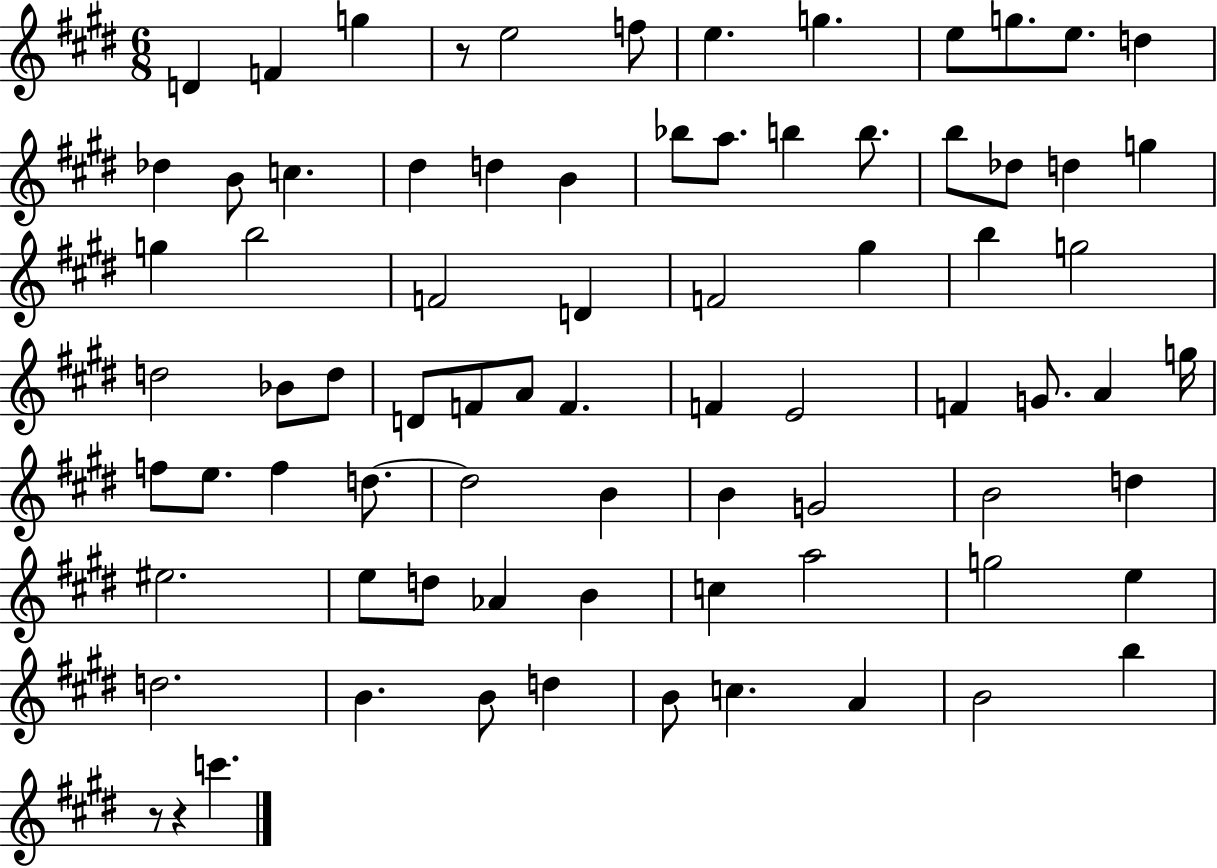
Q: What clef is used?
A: treble